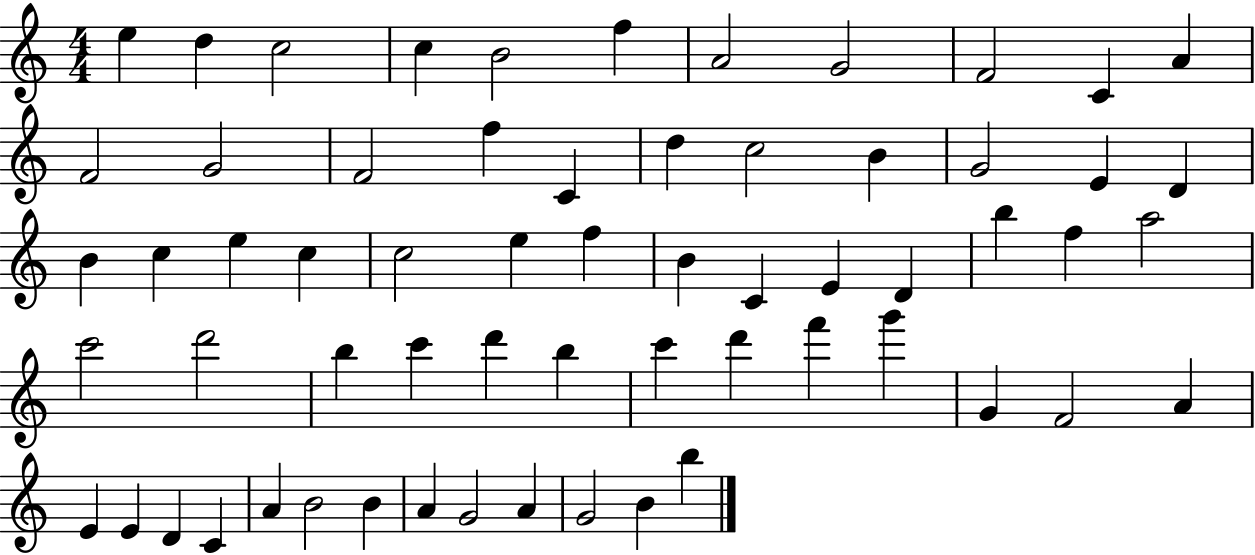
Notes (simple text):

E5/q D5/q C5/h C5/q B4/h F5/q A4/h G4/h F4/h C4/q A4/q F4/h G4/h F4/h F5/q C4/q D5/q C5/h B4/q G4/h E4/q D4/q B4/q C5/q E5/q C5/q C5/h E5/q F5/q B4/q C4/q E4/q D4/q B5/q F5/q A5/h C6/h D6/h B5/q C6/q D6/q B5/q C6/q D6/q F6/q G6/q G4/q F4/h A4/q E4/q E4/q D4/q C4/q A4/q B4/h B4/q A4/q G4/h A4/q G4/h B4/q B5/q